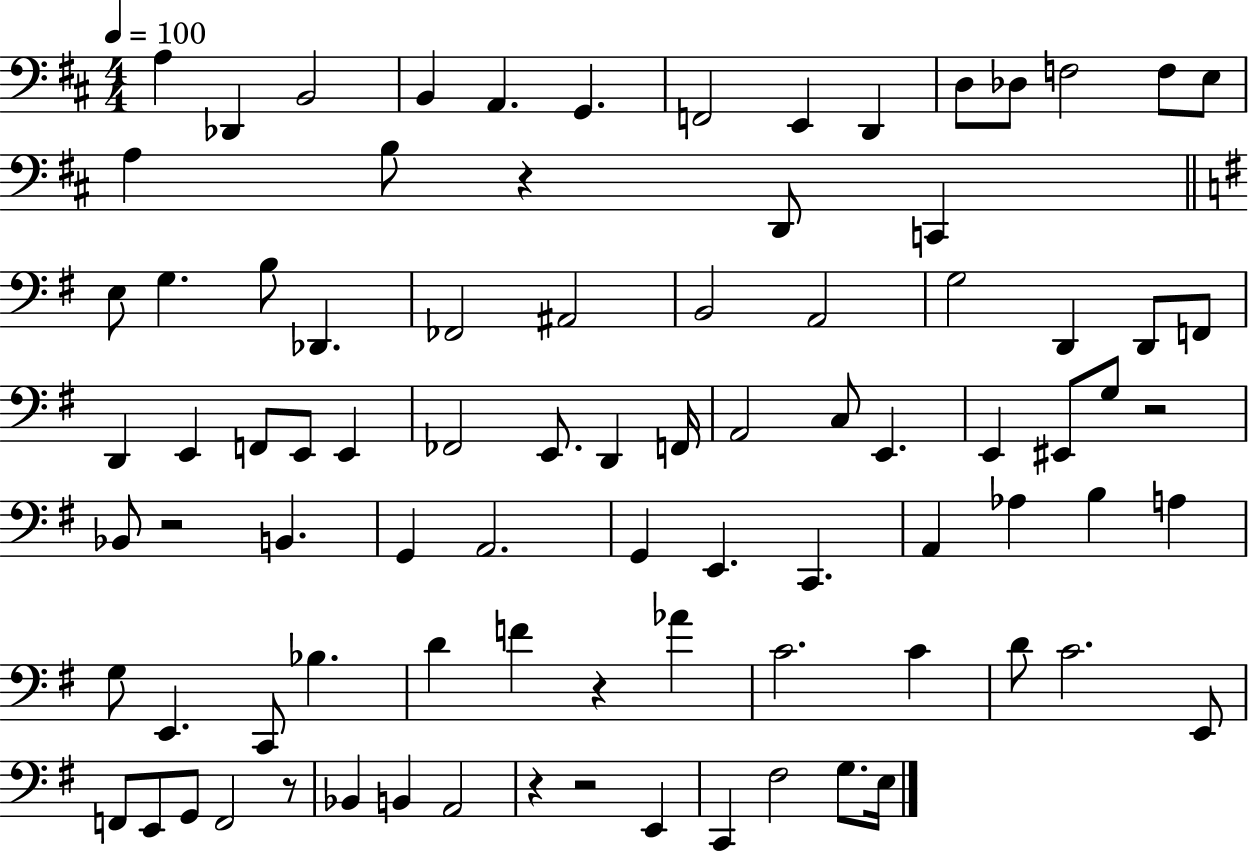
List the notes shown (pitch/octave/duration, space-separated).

A3/q Db2/q B2/h B2/q A2/q. G2/q. F2/h E2/q D2/q D3/e Db3/e F3/h F3/e E3/e A3/q B3/e R/q D2/e C2/q E3/e G3/q. B3/e Db2/q. Fb2/h A#2/h B2/h A2/h G3/h D2/q D2/e F2/e D2/q E2/q F2/e E2/e E2/q Fb2/h E2/e. D2/q F2/s A2/h C3/e E2/q. E2/q E#2/e G3/e R/h Bb2/e R/h B2/q. G2/q A2/h. G2/q E2/q. C2/q. A2/q Ab3/q B3/q A3/q G3/e E2/q. C2/e Bb3/q. D4/q F4/q R/q Ab4/q C4/h. C4/q D4/e C4/h. E2/e F2/e E2/e G2/e F2/h R/e Bb2/q B2/q A2/h R/q R/h E2/q C2/q F#3/h G3/e. E3/s